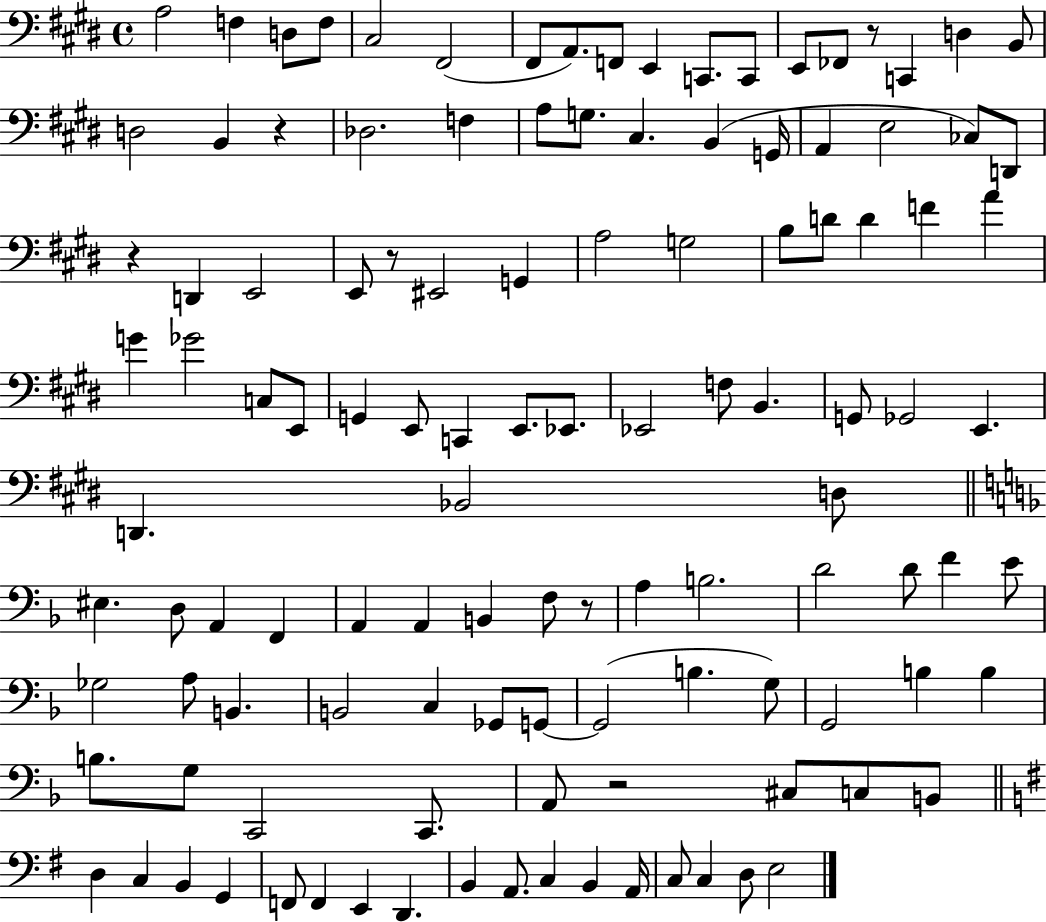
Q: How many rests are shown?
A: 6